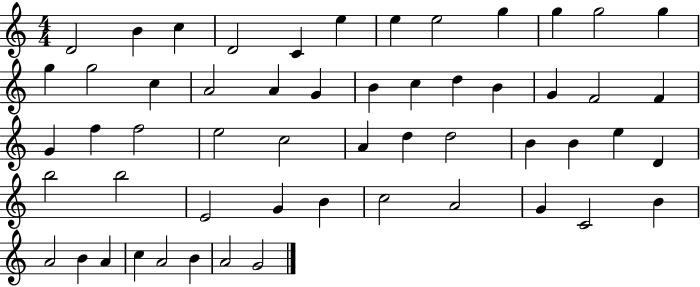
X:1
T:
M:4/4
L:1/8
K:C
D4 B2 c2 | D4 C2 e2 | e2 e4 g2 | g2 g4 g2 |
g2 g4 c2 | A4 A2 G2 | B2 c2 d2 B2 | G2 F4 F2 |
G2 f2 f4 | e4 c4 | A2 d2 d4 | B2 B2 e2 D2 |
b4 b4 | E4 G2 B2 | c4 A4 | G2 C4 B2 |
A4 B2 A2 | c2 A4 B2 | A4 G4 |]